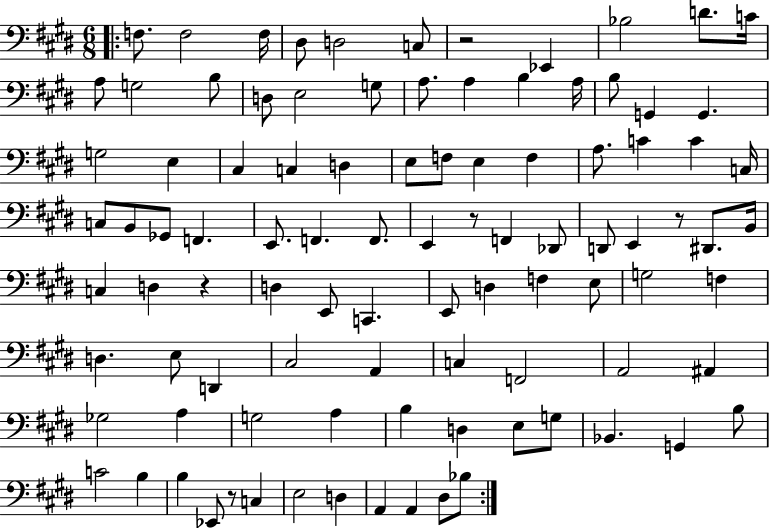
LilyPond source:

{
  \clef bass
  \numericTimeSignature
  \time 6/8
  \key e \major
  \repeat volta 2 { \bar ".|:" f8. f2 f16 | dis8 d2 c8 | r2 ees,4 | bes2 d'8. c'16 | \break a8 g2 b8 | d8 e2 g8 | a8. a4 b4 a16 | b8 g,4 g,4. | \break g2 e4 | cis4 c4 d4 | e8 f8 e4 f4 | a8. c'4 c'4 c16 | \break c8 b,8 ges,8 f,4. | e,8. f,4. f,8. | e,4 r8 f,4 des,8 | d,8 e,4 r8 dis,8. b,16 | \break c4 d4 r4 | d4 e,8 c,4. | e,8 d4 f4 e8 | g2 f4 | \break d4. e8 d,4 | cis2 a,4 | c4 f,2 | a,2 ais,4 | \break ges2 a4 | g2 a4 | b4 d4 e8 g8 | bes,4. g,4 b8 | \break c'2 b4 | b4 ees,8 r8 c4 | e2 d4 | a,4 a,4 dis8 bes8 | \break }
}